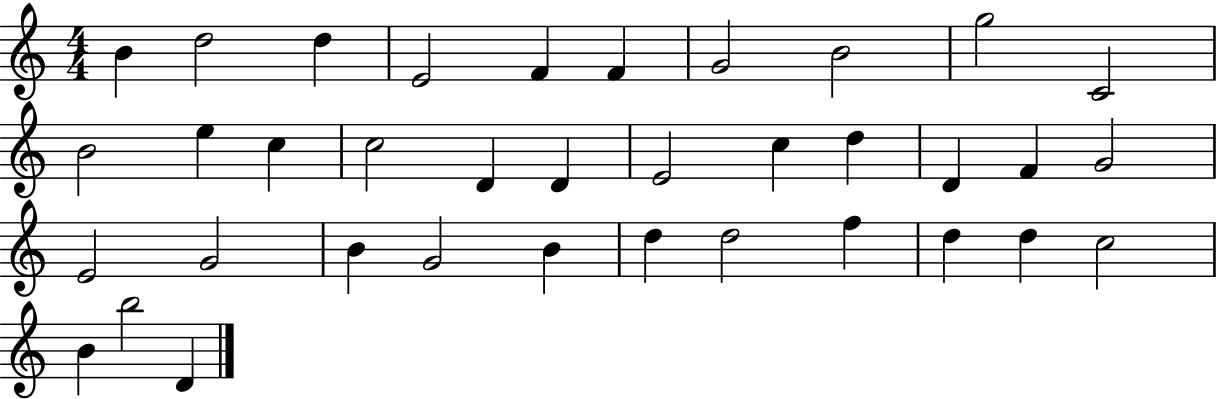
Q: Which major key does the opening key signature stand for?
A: C major